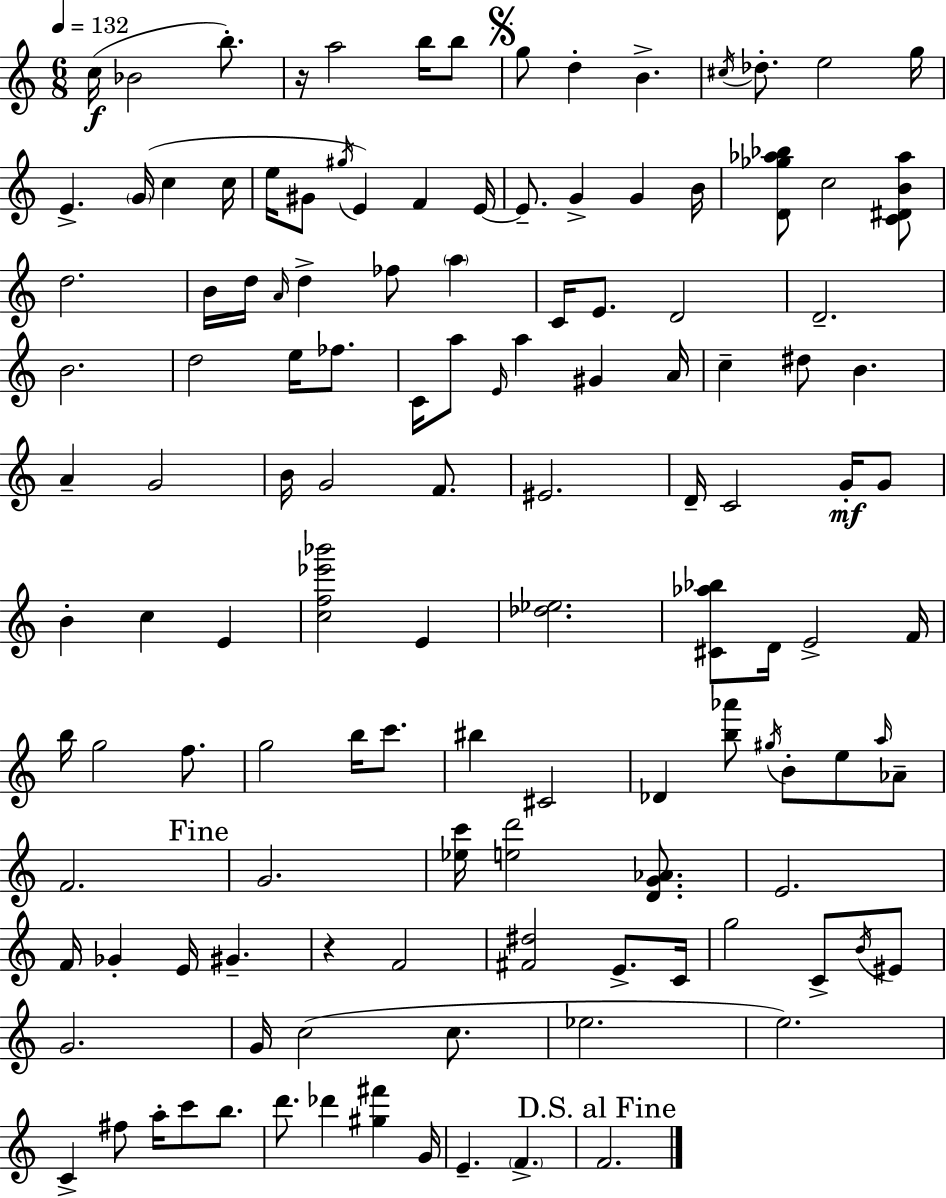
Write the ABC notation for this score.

X:1
T:
M:6/8
L:1/8
Q:1/4=132
K:Am
(!f!c/2 _B4 .=b3/2) | z/2 a4 b/2 b !segno!| g .d2 !accent!B3 | {/^c/2} ._d3/2 e4 g/2 |
!accent!E3 (G/2 c2 c/2 | e/2 ^G {/^g/2} E2) F2 E/2- | !tenuto!E3/2 !accent!G2 G2 B/2 | [D_g_a_b] c4 [C^D=B_a] |
d6 | B/2 d/2 {A/2} !accent!d2 _f a2 | C/2 E3/2 D4 | !tenuto!D6 |
B6 | d4 e/2 _f3/2 | C/2 a {E/2} a2 ^G2 A/2 | !tenuto!c2 ^d B3 |
!tenuto!A2 G4 | B/2 G4 F3/2 | ^E6 | !tenuto!D/2 C4 !mf!.G/2 G |
.B2 c2 E2 | [cf_e'_b']4 =E2 | [_d_e]6 | [^C_a_b] D/2 !accent!E4 F/2 |
b/2 g4 f3/2 | g4 b/2 c'3/2 | ^b2 ^C4 | _D2 [b_a'] {/^g/2} .B e {=a/2} !tenuto!_A |
F6 "^Fine"| G6 | [_ec']/2 [=ed']4 [DG_A]3/2 | E6 |
F/2 ._G2 E/2 !tenuto!^G3 | z2 F4 | [^F^d]4 !accent!E3/2 C/2 | g4 !accent!C {/B/2} ^E |
G6 | G/2 (c4 c3/2 | _e6 | e6) |
!accent!C2 ^f .a/2 c' b3/2 | d'3/2 _d'2 [^g^f']2 =G/2 | !tenuto!E3 !accent!F3 | F6 "^D.S. al Fine"|]